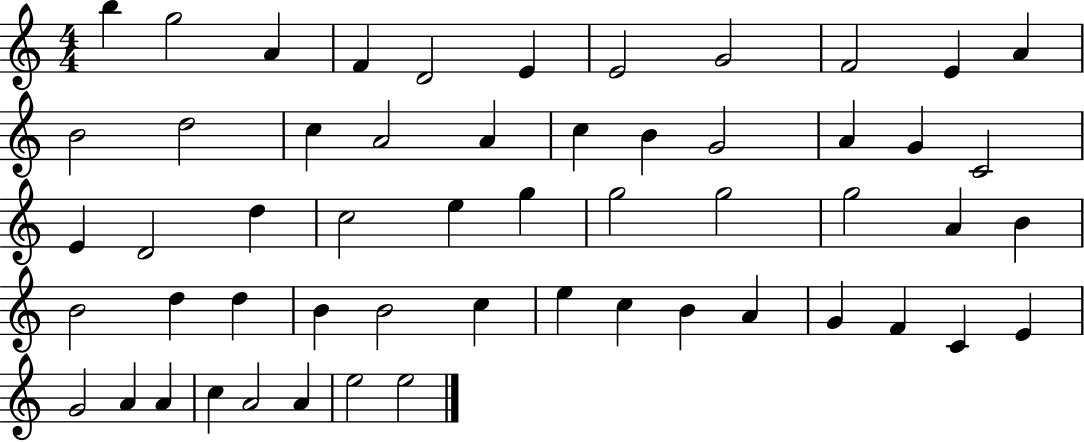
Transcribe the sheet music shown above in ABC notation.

X:1
T:
M:4/4
L:1/8
K:C
b2 g4 A2 | F2 D4 E2 | E4 G4 | F4 E2 A2 |
B4 d4 | c2 A4 A2 | c2 B2 G4 | A2 G2 C4 |
E2 D4 d2 | c4 e2 g2 | g4 g4 | g4 A2 B2 |
B4 d2 d2 | B2 B4 c2 | e2 c2 B2 A2 | G2 F2 C2 E2 |
G4 A2 A2 | c2 A4 A2 | e4 e4 |]